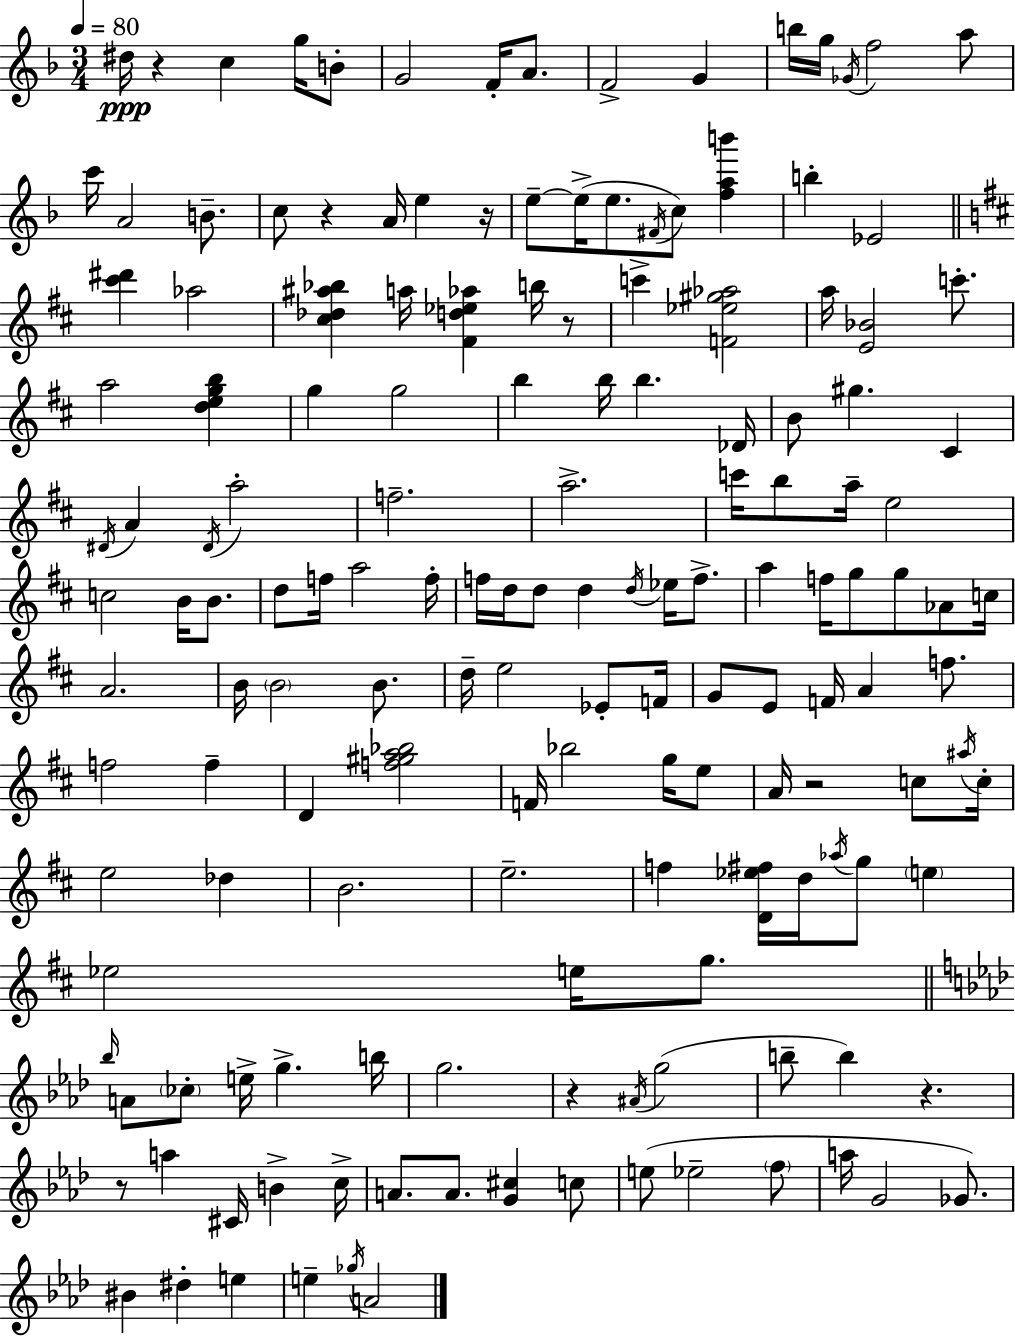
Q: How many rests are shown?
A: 8